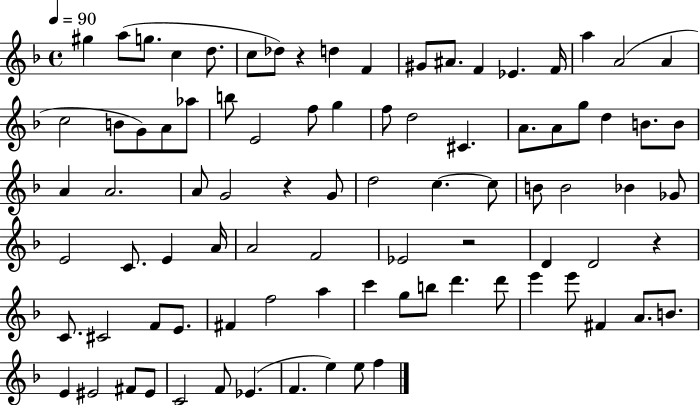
X:1
T:
M:C
L:1/8
Q:1/4=90
K:F
^g2 (a =g3/2 c2 d3/2 | c _d) z2 =d2 F2 | ^G ^A3/2 F2 _E3 F/2 | a2 (A4 A2 |
c4 =B G) A _a | =b E4 f g2 | f d4 ^C3 | A3/2 A g d2 =B3/2 =B |
A2 A6 | A G4 z2 G | d4 c3- c | =B =B4 _B2 _G |
E4 C3/2 E2 A/2 | A4 F4 | _E4 z4 | D2 D4 z2 |
C3/2 ^C4 F E3/2 | ^F2 =f4 a2 | c'2 g =b d'3 d' | e'2 e' ^F2 A3/2 =B3/2 |
E2 ^E4 ^F ^E | C4 F (_E3 | F3 e2) e f2 |]